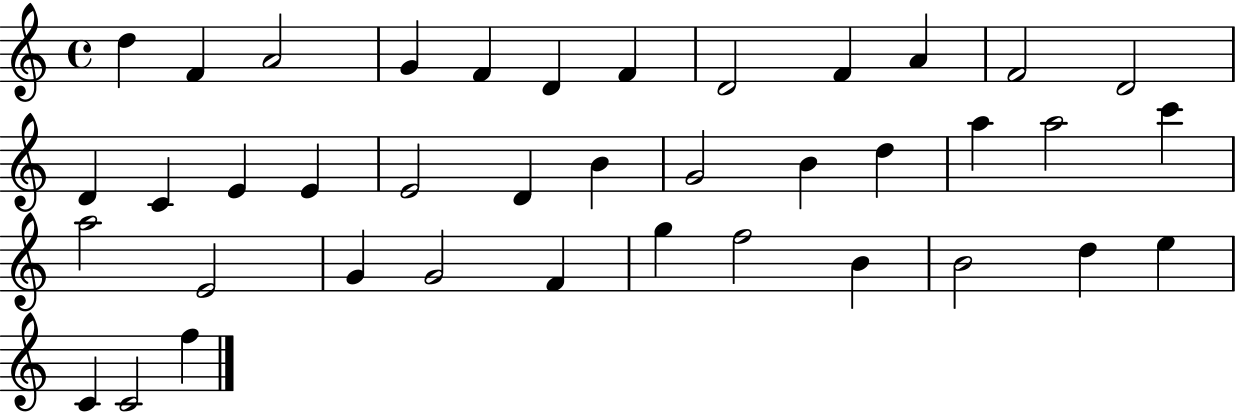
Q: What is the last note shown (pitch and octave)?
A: F5